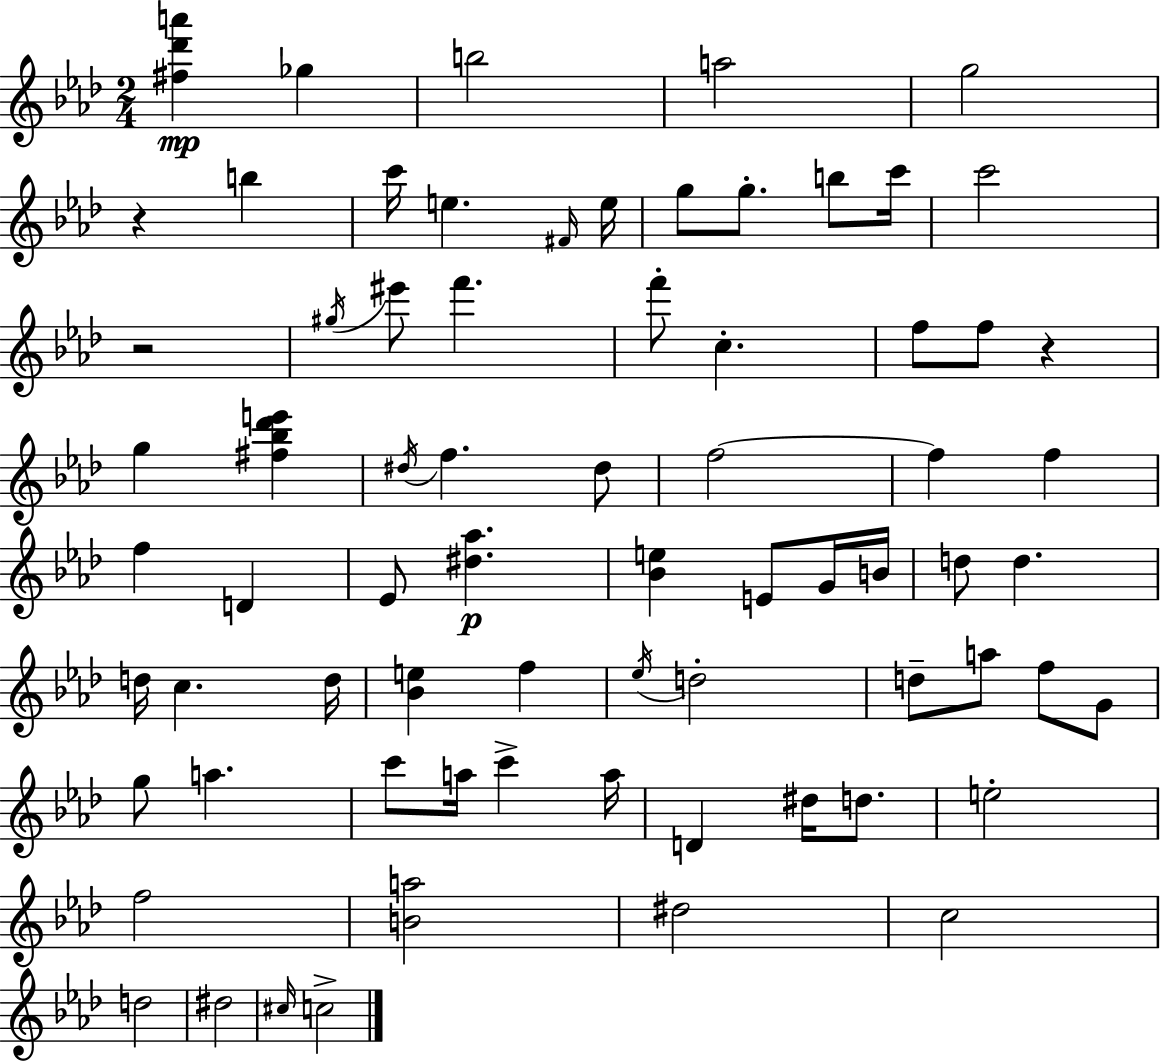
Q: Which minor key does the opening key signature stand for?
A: F minor